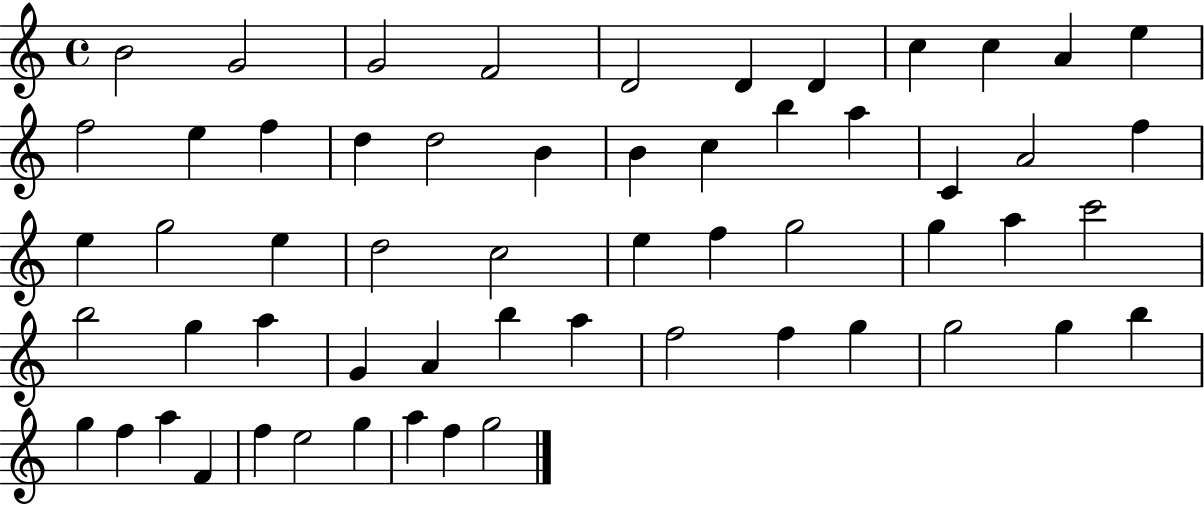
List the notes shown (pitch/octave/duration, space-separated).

B4/h G4/h G4/h F4/h D4/h D4/q D4/q C5/q C5/q A4/q E5/q F5/h E5/q F5/q D5/q D5/h B4/q B4/q C5/q B5/q A5/q C4/q A4/h F5/q E5/q G5/h E5/q D5/h C5/h E5/q F5/q G5/h G5/q A5/q C6/h B5/h G5/q A5/q G4/q A4/q B5/q A5/q F5/h F5/q G5/q G5/h G5/q B5/q G5/q F5/q A5/q F4/q F5/q E5/h G5/q A5/q F5/q G5/h